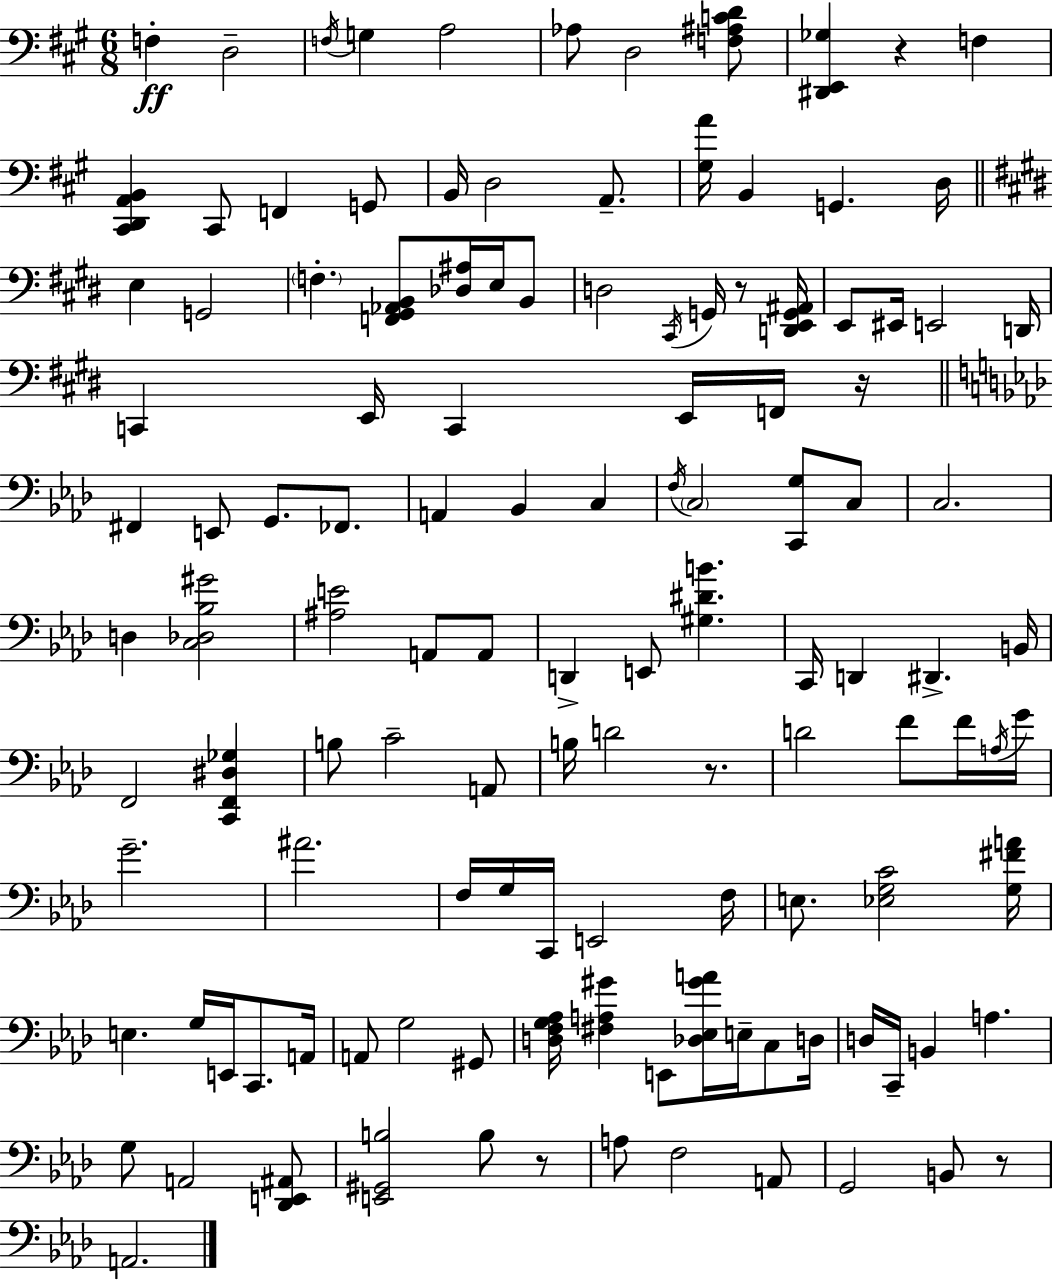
F3/q D3/h {F3/s} G3/q A3/h Ab3/e D3/h [F3,A#3,C4,D4]/e [D#2,E2,Gb3]/q R/q F3/q [C#2,D2,A2,B2]/q C#2/e F2/q G2/e B2/s D3/h A2/e. [G#3,A4]/s B2/q G2/q. D3/s E3/q G2/h F3/q. [F2,G#2,Ab2,B2]/e [Db3,A#3]/s E3/s B2/e D3/h {C#2/s} G2/s R/e [D2,E2,G2,A#2]/s E2/e E#2/s E2/h D2/s C2/q E2/s C2/q E2/s F2/s R/s F#2/q E2/e G2/e. Fb2/e. A2/q Bb2/q C3/q {F3/s} C3/h [C2,G3]/e C3/e C3/h. D3/q [C3,Db3,Bb3,G#4]/h [A#3,E4]/h A2/e A2/e D2/q E2/e [G#3,D#4,B4]/q. C2/s D2/q D#2/q. B2/s F2/h [C2,F2,D#3,Gb3]/q B3/e C4/h A2/e B3/s D4/h R/e. D4/h F4/e F4/s {A3/s} G4/s G4/h. A#4/h. F3/s G3/s C2/s E2/h F3/s E3/e. [Eb3,G3,C4]/h [G3,F#4,A4]/s E3/q. G3/s E2/s C2/e. A2/s A2/e G3/h G#2/e [D3,F3,G3,Ab3]/s [F#3,A3,G#4]/q E2/e [Db3,Eb3,G#4,A4]/s E3/s C3/e D3/s D3/s C2/s B2/q A3/q. G3/e A2/h [Db2,E2,A#2]/e [E2,G#2,B3]/h B3/e R/e A3/e F3/h A2/e G2/h B2/e R/e A2/h.